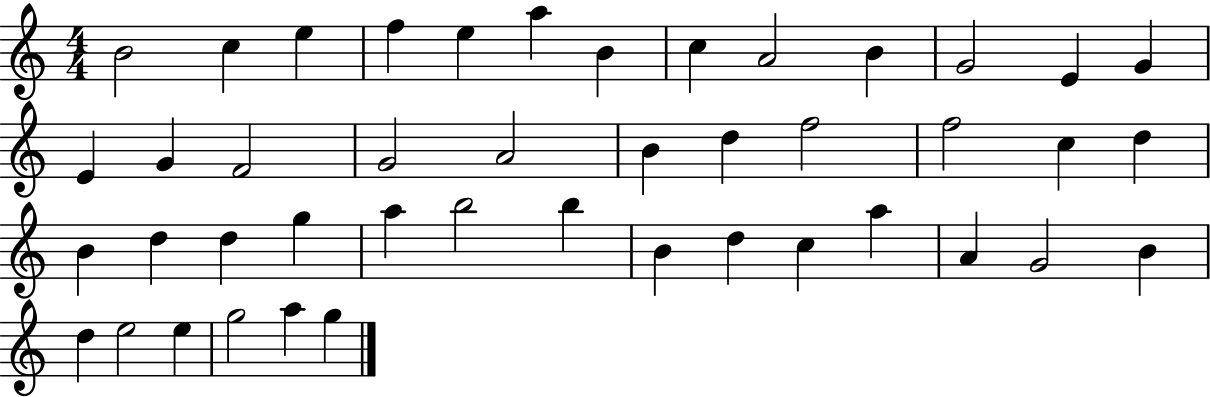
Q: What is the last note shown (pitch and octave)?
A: G5